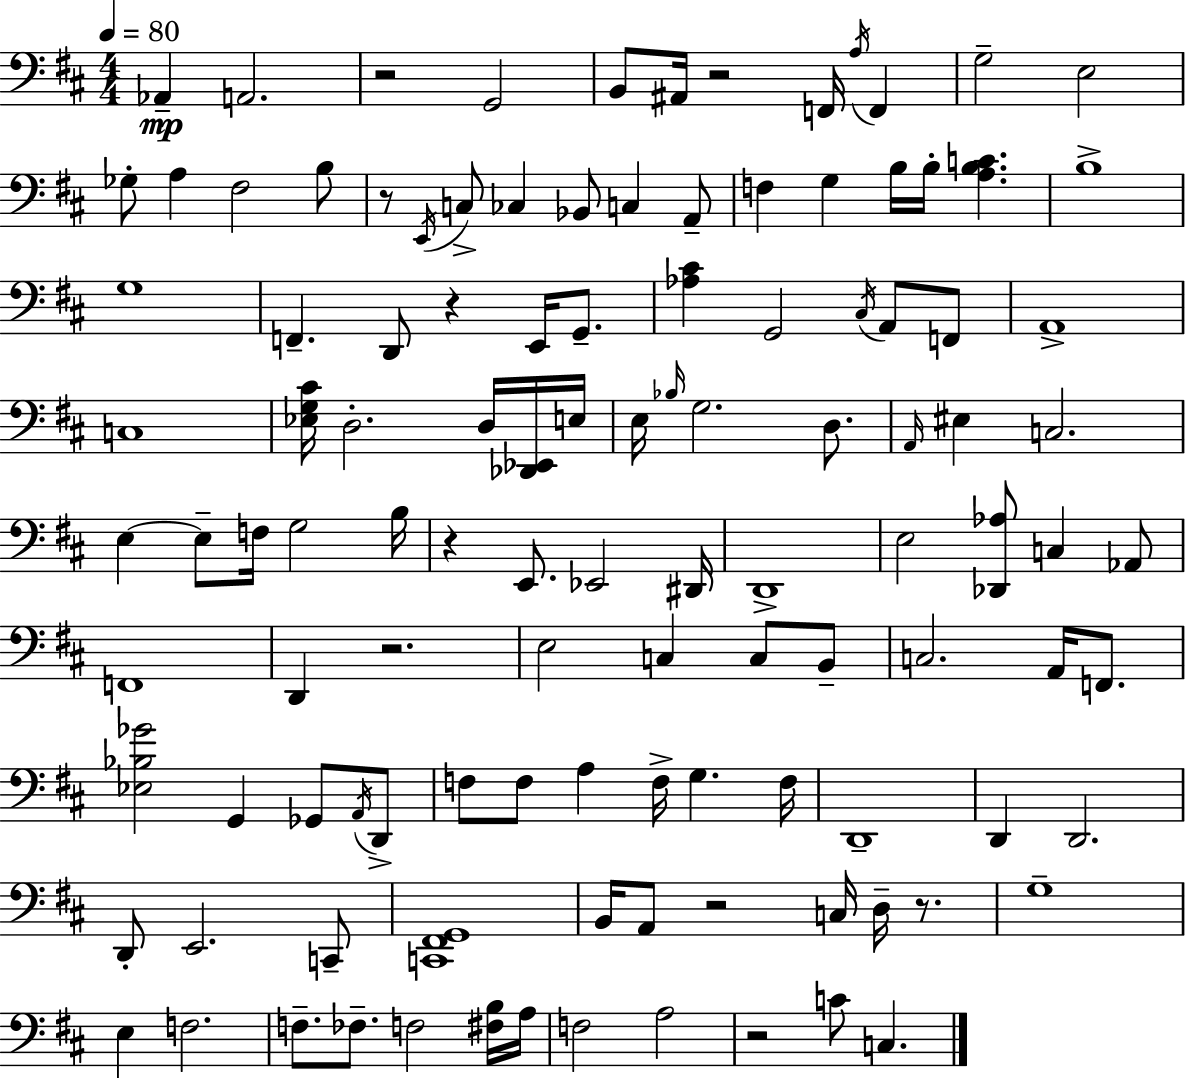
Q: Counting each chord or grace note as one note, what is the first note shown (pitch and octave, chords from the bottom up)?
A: Ab2